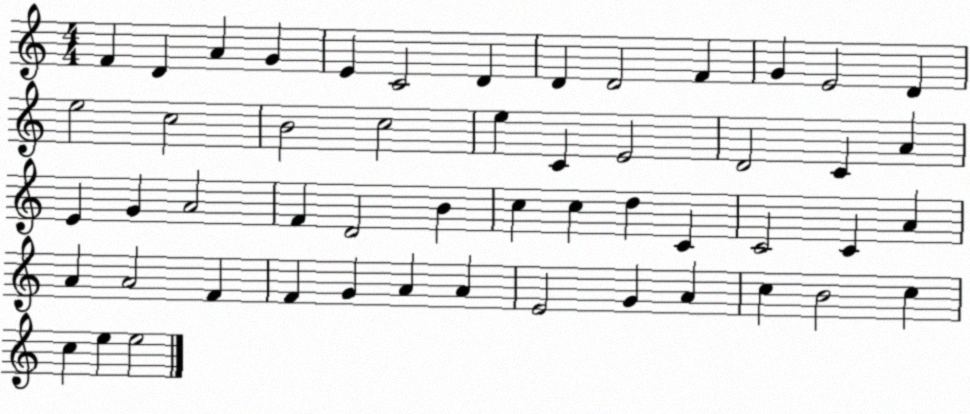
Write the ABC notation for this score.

X:1
T:
M:4/4
L:1/8
K:C
F2 D2 A2 G2 | E2 C4 D2 | D2 D4 F2 | G2 E4 D2 |
e4 c4 | B4 c4 | e2 C2 E4 | D4 C2 A2 |
E2 G2 A4 | F2 D4 B2 | c2 c2 d2 C2 | C4 C2 A2 |
A2 A4 F2 | F2 G2 A2 A2 | E4 G2 A2 | c2 B4 c2 |
c2 e2 e4 |]